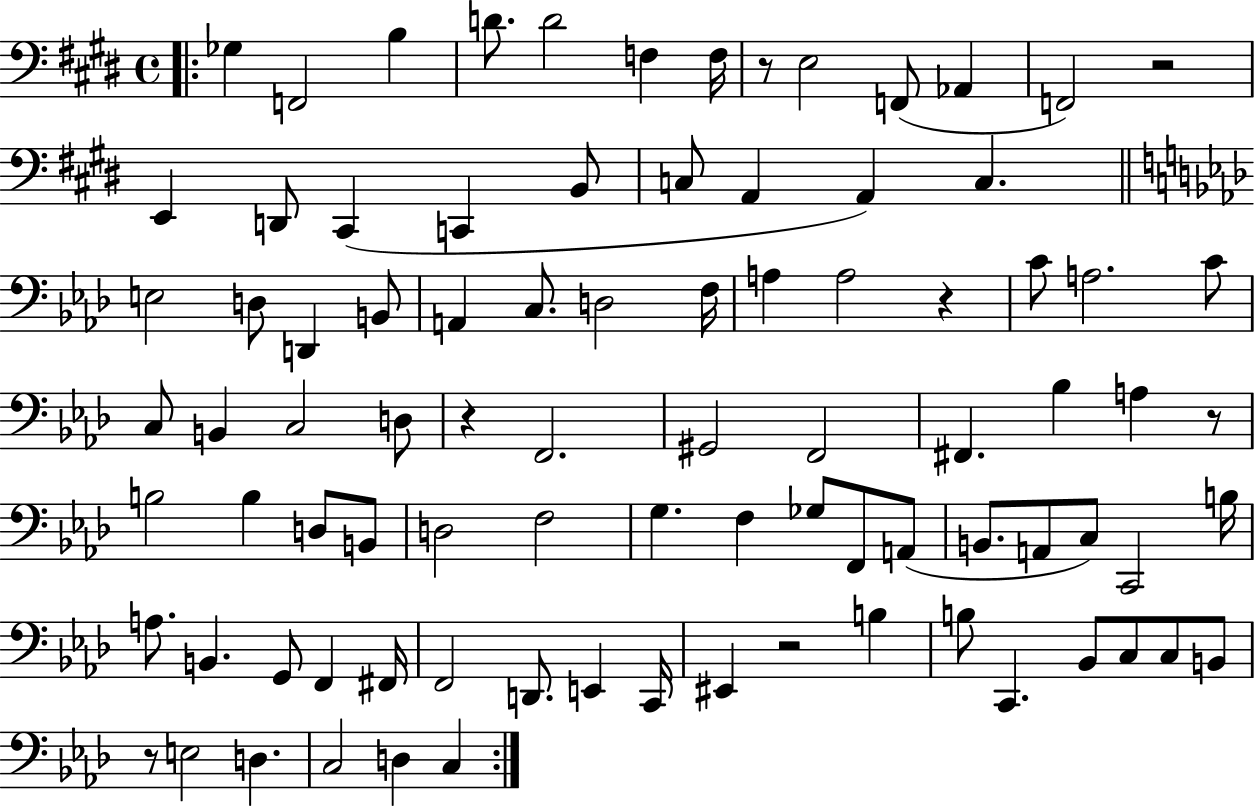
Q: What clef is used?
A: bass